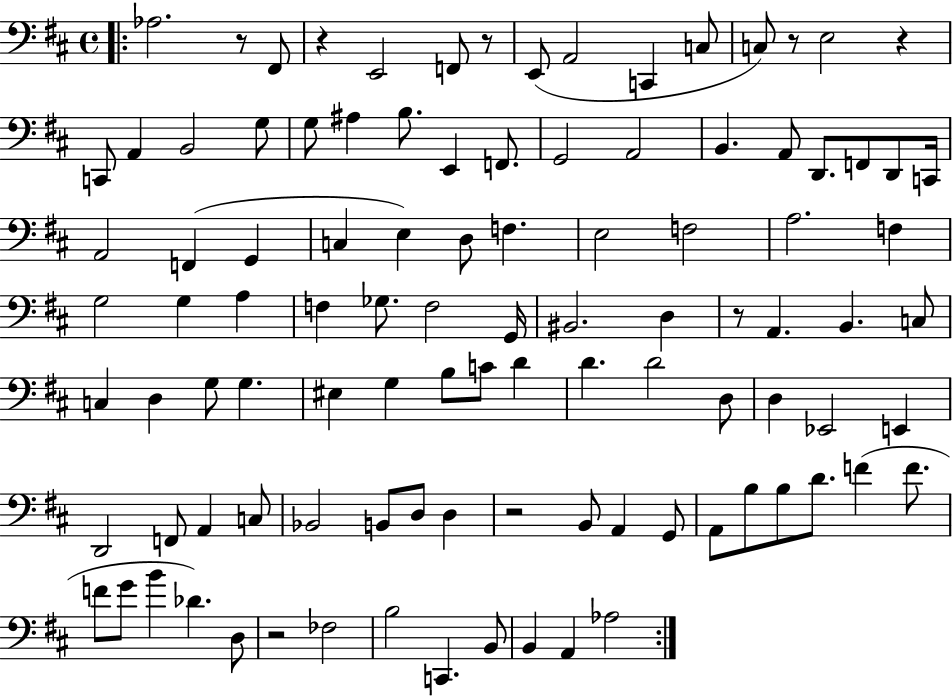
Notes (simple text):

Ab3/h. R/e F#2/e R/q E2/h F2/e R/e E2/e A2/h C2/q C3/e C3/e R/e E3/h R/q C2/e A2/q B2/h G3/e G3/e A#3/q B3/e. E2/q F2/e. G2/h A2/h B2/q. A2/e D2/e. F2/e D2/e C2/s A2/h F2/q G2/q C3/q E3/q D3/e F3/q. E3/h F3/h A3/h. F3/q G3/h G3/q A3/q F3/q Gb3/e. F3/h G2/s B#2/h. D3/q R/e A2/q. B2/q. C3/e C3/q D3/q G3/e G3/q. E#3/q G3/q B3/e C4/e D4/q D4/q. D4/h D3/e D3/q Eb2/h E2/q D2/h F2/e A2/q C3/e Bb2/h B2/e D3/e D3/q R/h B2/e A2/q G2/e A2/e B3/e B3/e D4/e. F4/q F4/e. F4/e G4/e B4/q Db4/q. D3/e R/h Fb3/h B3/h C2/q. B2/e B2/q A2/q Ab3/h